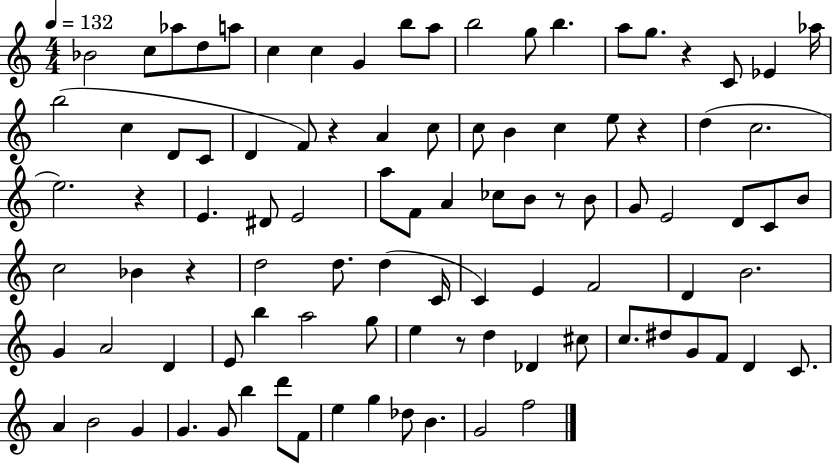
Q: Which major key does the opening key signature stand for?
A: C major